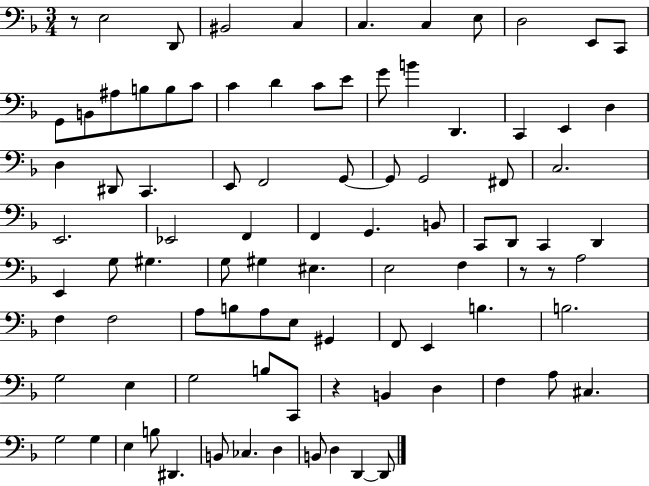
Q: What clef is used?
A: bass